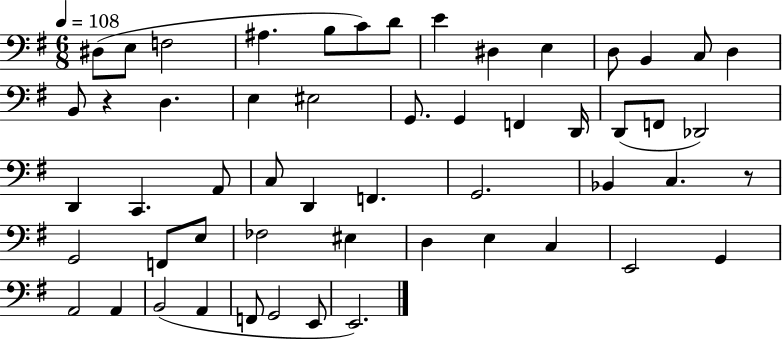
D#3/e E3/e F3/h A#3/q. B3/e C4/e D4/e E4/q D#3/q E3/q D3/e B2/q C3/e D3/q B2/e R/q D3/q. E3/q E#3/h G2/e. G2/q F2/q D2/s D2/e F2/e Db2/h D2/q C2/q. A2/e C3/e D2/q F2/q. G2/h. Bb2/q C3/q. R/e G2/h F2/e E3/e Fb3/h E#3/q D3/q E3/q C3/q E2/h G2/q A2/h A2/q B2/h A2/q F2/e G2/h E2/e E2/h.